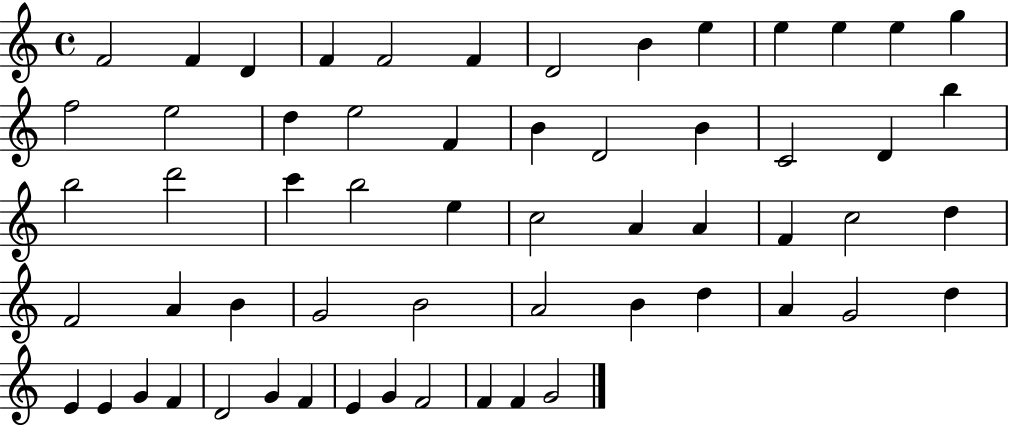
{
  \clef treble
  \time 4/4
  \defaultTimeSignature
  \key c \major
  f'2 f'4 d'4 | f'4 f'2 f'4 | d'2 b'4 e''4 | e''4 e''4 e''4 g''4 | \break f''2 e''2 | d''4 e''2 f'4 | b'4 d'2 b'4 | c'2 d'4 b''4 | \break b''2 d'''2 | c'''4 b''2 e''4 | c''2 a'4 a'4 | f'4 c''2 d''4 | \break f'2 a'4 b'4 | g'2 b'2 | a'2 b'4 d''4 | a'4 g'2 d''4 | \break e'4 e'4 g'4 f'4 | d'2 g'4 f'4 | e'4 g'4 f'2 | f'4 f'4 g'2 | \break \bar "|."
}